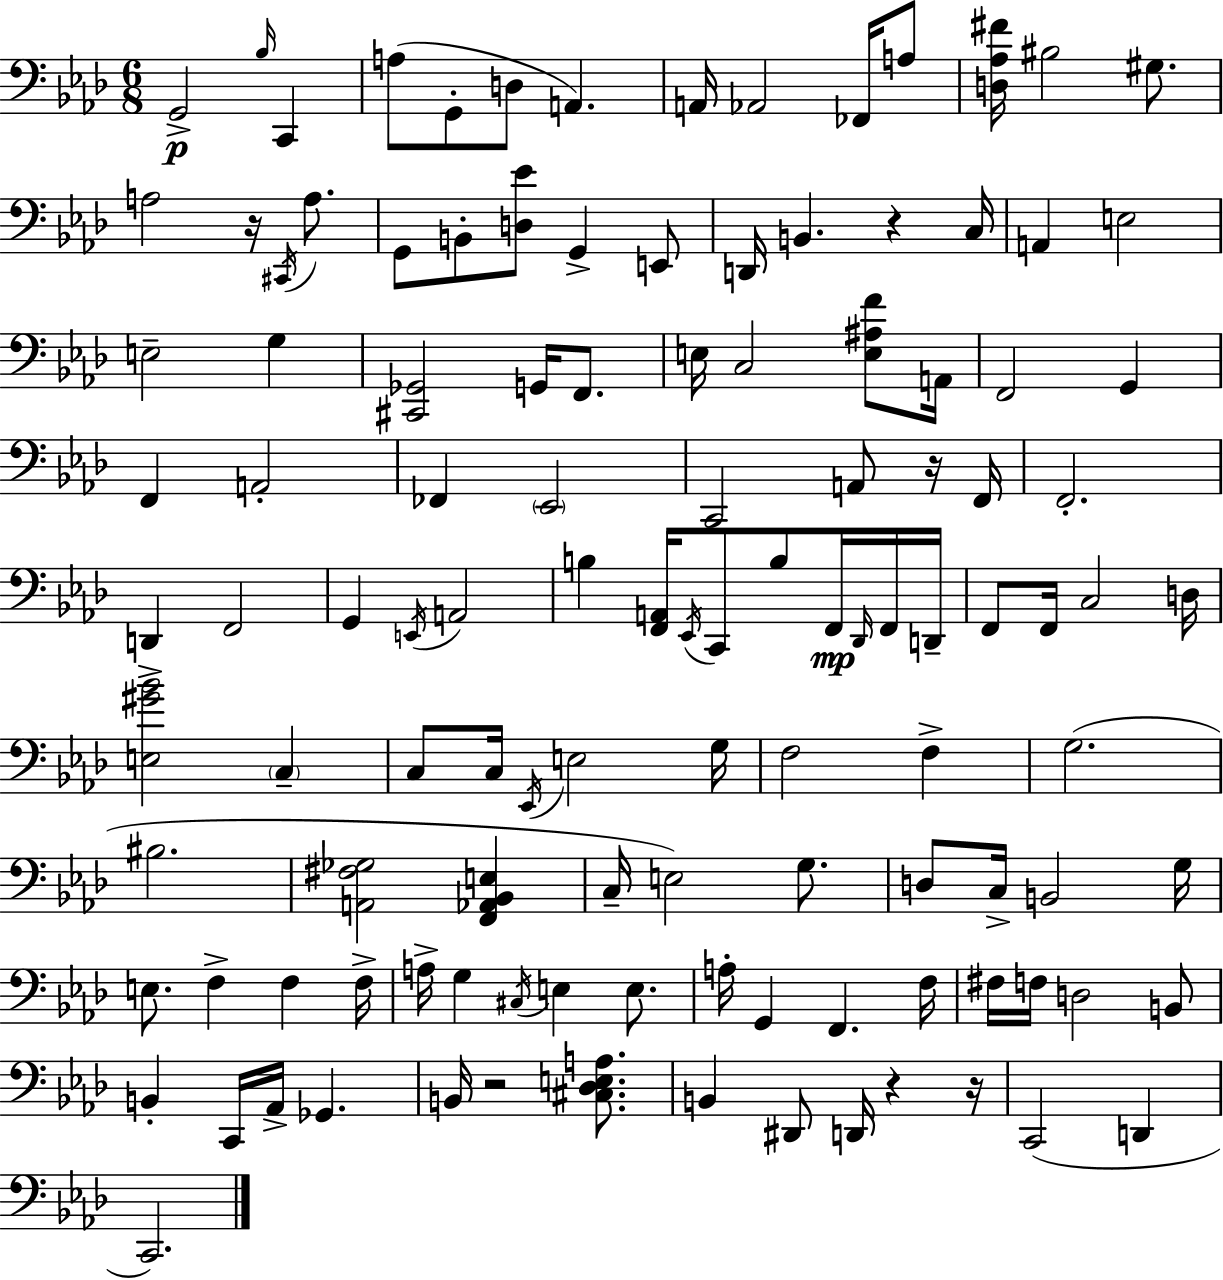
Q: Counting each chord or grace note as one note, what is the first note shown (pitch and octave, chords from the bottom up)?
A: G2